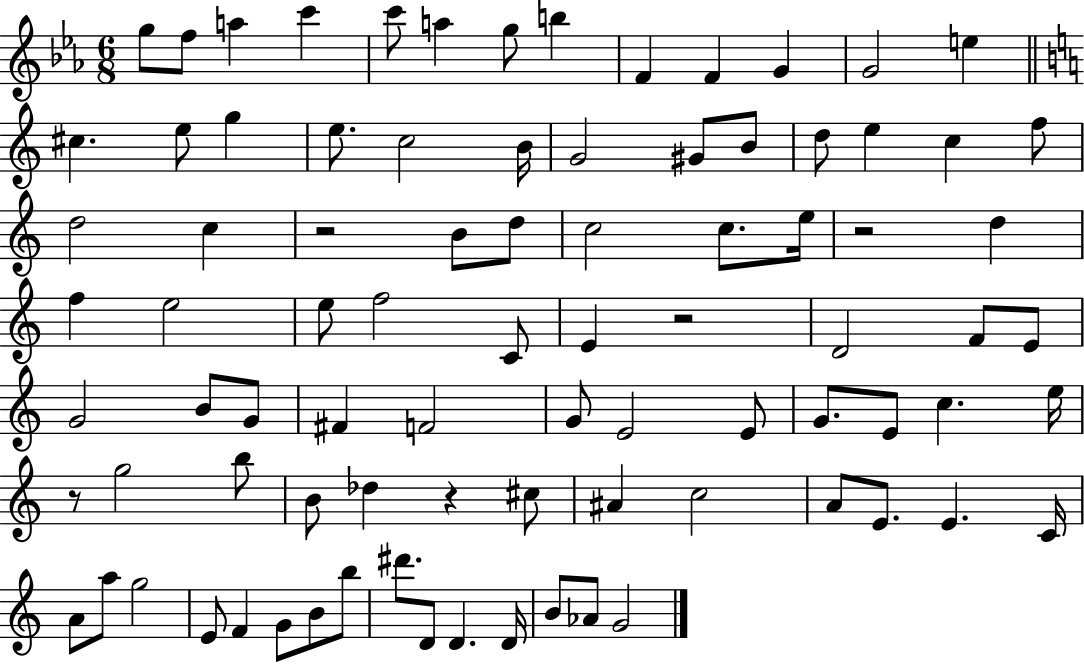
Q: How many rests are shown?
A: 5